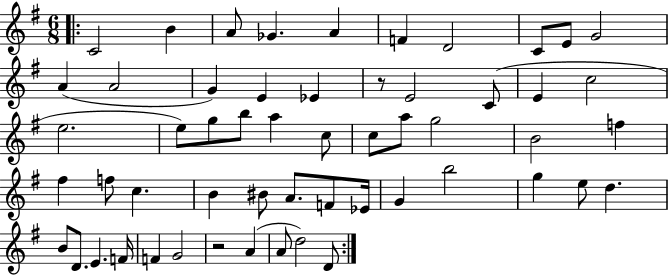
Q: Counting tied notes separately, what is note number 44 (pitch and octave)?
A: B4